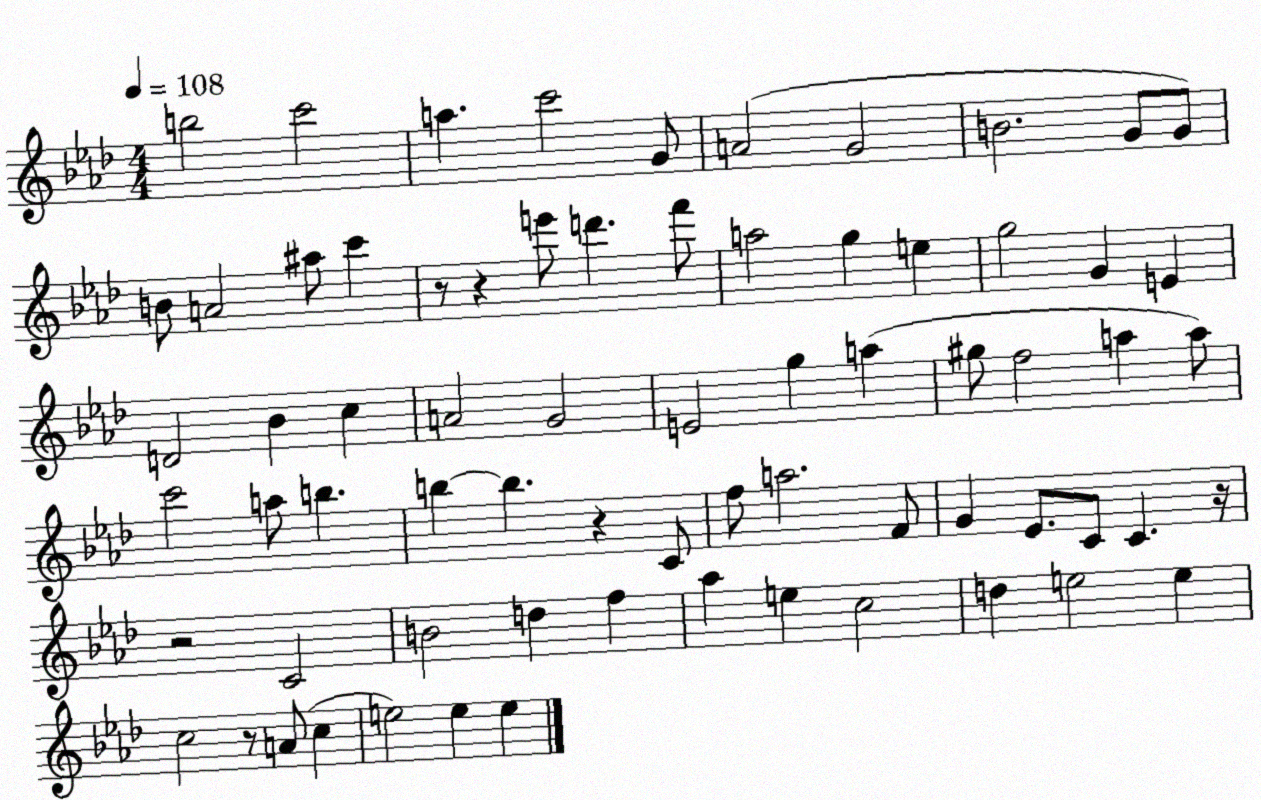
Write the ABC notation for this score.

X:1
T:
M:4/4
L:1/8
Q:1/4=108
K:Ab
=b4 c'4 | =a3 c'4 G | (=A4 G4 | =B6 G G) |
=B =A4 ^a c'2 | z z2 =e' =d'3 f' | =a4 g2 =e2 | g4 G2 =E2 |
=D4 B2 c2 | =A4 G4 | =E4 g2 (=a2 | ^g f4 =a2 =a) |
c'4 =a =b3 | =b2- =b3 z2 C | f =a6 F | G2 E3/2 C C3 z/2 |
z4 C4 | =B4 =d2 f2 | a2 =e2 c4 | =d2 =e4 =e2 |
c4 z (=A c2 | =e4) =e2 =e2 |]